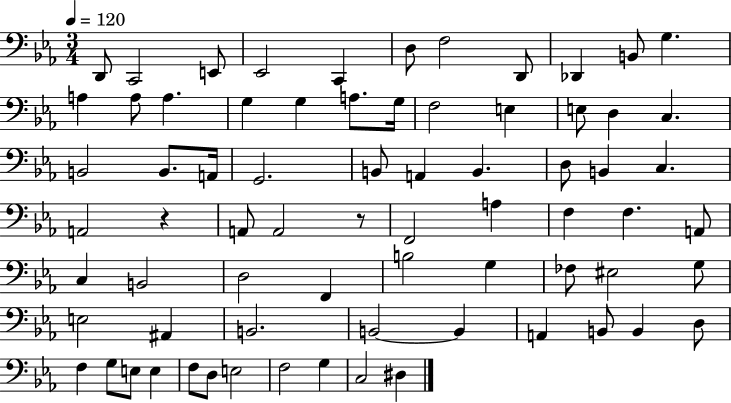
{
  \clef bass
  \numericTimeSignature
  \time 3/4
  \key ees \major
  \tempo 4 = 120
  d,8 c,2 e,8 | ees,2 c,4 | d8 f2 d,8 | des,4 b,8 g4. | \break a4 a8 a4. | g4 g4 a8. g16 | f2 e4 | e8 d4 c4. | \break b,2 b,8. a,16 | g,2. | b,8 a,4 b,4. | d8 b,4 c4. | \break a,2 r4 | a,8 a,2 r8 | f,2 a4 | f4 f4. a,8 | \break c4 b,2 | d2 f,4 | b2 g4 | fes8 eis2 g8 | \break e2 ais,4 | b,2. | b,2~ b,4 | a,4 b,8 b,4 d8 | \break f4 g8 e8 e4 | f8 d8 e2 | f2 g4 | c2 dis4 | \break \bar "|."
}